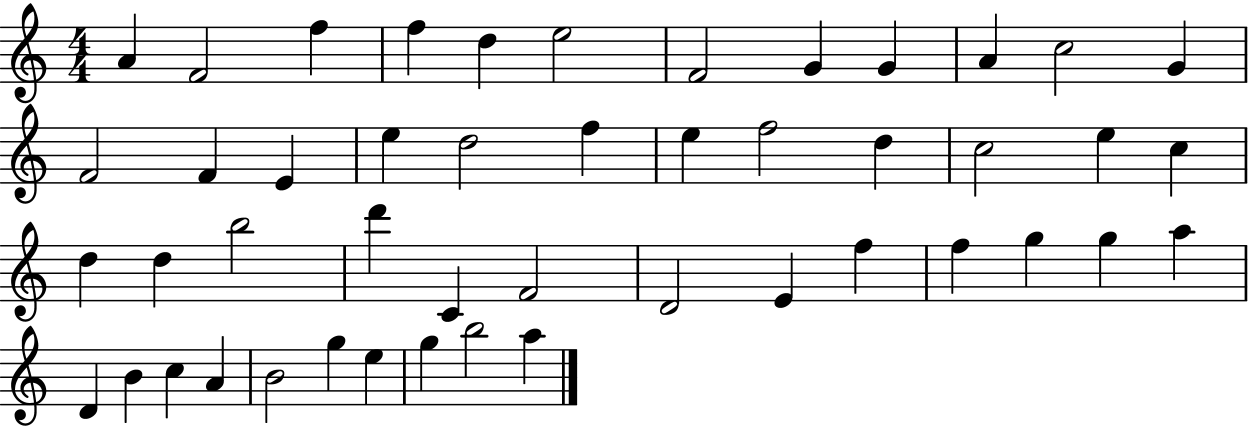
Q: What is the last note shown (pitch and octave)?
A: A5